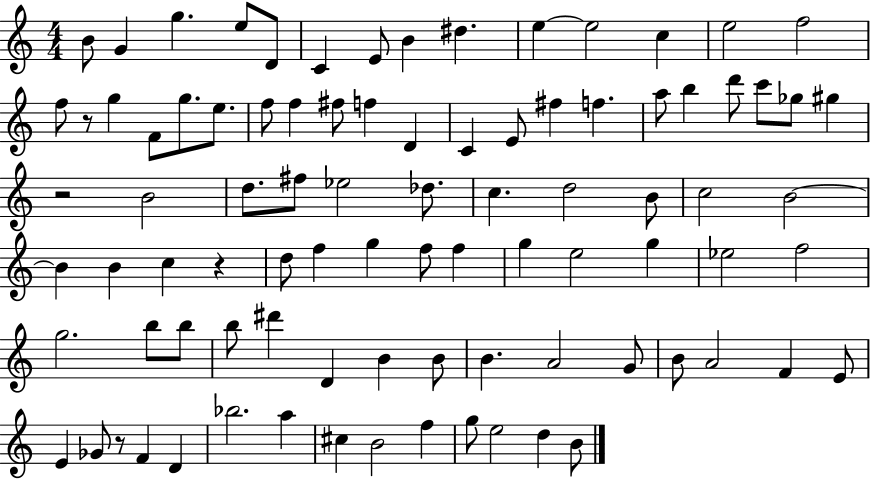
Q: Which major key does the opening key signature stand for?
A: C major